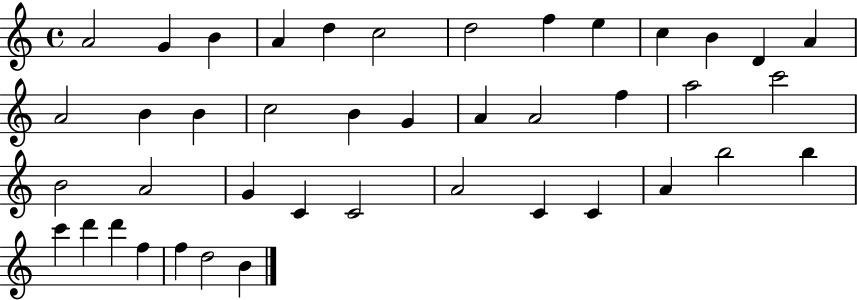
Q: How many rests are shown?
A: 0